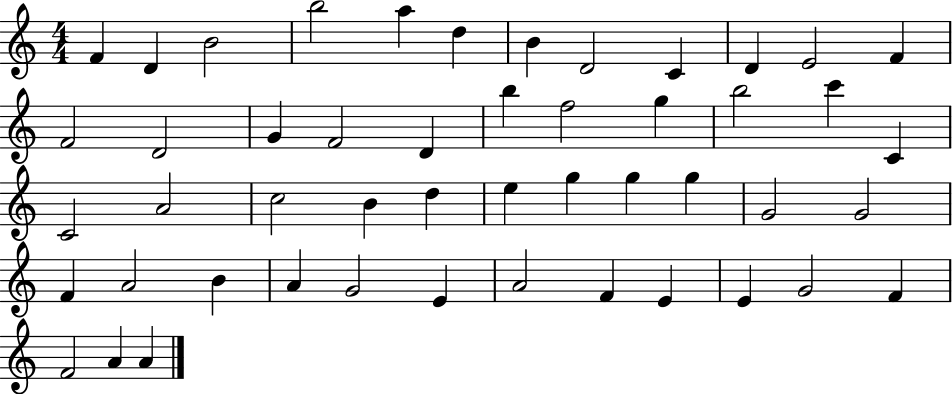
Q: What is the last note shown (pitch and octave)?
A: A4